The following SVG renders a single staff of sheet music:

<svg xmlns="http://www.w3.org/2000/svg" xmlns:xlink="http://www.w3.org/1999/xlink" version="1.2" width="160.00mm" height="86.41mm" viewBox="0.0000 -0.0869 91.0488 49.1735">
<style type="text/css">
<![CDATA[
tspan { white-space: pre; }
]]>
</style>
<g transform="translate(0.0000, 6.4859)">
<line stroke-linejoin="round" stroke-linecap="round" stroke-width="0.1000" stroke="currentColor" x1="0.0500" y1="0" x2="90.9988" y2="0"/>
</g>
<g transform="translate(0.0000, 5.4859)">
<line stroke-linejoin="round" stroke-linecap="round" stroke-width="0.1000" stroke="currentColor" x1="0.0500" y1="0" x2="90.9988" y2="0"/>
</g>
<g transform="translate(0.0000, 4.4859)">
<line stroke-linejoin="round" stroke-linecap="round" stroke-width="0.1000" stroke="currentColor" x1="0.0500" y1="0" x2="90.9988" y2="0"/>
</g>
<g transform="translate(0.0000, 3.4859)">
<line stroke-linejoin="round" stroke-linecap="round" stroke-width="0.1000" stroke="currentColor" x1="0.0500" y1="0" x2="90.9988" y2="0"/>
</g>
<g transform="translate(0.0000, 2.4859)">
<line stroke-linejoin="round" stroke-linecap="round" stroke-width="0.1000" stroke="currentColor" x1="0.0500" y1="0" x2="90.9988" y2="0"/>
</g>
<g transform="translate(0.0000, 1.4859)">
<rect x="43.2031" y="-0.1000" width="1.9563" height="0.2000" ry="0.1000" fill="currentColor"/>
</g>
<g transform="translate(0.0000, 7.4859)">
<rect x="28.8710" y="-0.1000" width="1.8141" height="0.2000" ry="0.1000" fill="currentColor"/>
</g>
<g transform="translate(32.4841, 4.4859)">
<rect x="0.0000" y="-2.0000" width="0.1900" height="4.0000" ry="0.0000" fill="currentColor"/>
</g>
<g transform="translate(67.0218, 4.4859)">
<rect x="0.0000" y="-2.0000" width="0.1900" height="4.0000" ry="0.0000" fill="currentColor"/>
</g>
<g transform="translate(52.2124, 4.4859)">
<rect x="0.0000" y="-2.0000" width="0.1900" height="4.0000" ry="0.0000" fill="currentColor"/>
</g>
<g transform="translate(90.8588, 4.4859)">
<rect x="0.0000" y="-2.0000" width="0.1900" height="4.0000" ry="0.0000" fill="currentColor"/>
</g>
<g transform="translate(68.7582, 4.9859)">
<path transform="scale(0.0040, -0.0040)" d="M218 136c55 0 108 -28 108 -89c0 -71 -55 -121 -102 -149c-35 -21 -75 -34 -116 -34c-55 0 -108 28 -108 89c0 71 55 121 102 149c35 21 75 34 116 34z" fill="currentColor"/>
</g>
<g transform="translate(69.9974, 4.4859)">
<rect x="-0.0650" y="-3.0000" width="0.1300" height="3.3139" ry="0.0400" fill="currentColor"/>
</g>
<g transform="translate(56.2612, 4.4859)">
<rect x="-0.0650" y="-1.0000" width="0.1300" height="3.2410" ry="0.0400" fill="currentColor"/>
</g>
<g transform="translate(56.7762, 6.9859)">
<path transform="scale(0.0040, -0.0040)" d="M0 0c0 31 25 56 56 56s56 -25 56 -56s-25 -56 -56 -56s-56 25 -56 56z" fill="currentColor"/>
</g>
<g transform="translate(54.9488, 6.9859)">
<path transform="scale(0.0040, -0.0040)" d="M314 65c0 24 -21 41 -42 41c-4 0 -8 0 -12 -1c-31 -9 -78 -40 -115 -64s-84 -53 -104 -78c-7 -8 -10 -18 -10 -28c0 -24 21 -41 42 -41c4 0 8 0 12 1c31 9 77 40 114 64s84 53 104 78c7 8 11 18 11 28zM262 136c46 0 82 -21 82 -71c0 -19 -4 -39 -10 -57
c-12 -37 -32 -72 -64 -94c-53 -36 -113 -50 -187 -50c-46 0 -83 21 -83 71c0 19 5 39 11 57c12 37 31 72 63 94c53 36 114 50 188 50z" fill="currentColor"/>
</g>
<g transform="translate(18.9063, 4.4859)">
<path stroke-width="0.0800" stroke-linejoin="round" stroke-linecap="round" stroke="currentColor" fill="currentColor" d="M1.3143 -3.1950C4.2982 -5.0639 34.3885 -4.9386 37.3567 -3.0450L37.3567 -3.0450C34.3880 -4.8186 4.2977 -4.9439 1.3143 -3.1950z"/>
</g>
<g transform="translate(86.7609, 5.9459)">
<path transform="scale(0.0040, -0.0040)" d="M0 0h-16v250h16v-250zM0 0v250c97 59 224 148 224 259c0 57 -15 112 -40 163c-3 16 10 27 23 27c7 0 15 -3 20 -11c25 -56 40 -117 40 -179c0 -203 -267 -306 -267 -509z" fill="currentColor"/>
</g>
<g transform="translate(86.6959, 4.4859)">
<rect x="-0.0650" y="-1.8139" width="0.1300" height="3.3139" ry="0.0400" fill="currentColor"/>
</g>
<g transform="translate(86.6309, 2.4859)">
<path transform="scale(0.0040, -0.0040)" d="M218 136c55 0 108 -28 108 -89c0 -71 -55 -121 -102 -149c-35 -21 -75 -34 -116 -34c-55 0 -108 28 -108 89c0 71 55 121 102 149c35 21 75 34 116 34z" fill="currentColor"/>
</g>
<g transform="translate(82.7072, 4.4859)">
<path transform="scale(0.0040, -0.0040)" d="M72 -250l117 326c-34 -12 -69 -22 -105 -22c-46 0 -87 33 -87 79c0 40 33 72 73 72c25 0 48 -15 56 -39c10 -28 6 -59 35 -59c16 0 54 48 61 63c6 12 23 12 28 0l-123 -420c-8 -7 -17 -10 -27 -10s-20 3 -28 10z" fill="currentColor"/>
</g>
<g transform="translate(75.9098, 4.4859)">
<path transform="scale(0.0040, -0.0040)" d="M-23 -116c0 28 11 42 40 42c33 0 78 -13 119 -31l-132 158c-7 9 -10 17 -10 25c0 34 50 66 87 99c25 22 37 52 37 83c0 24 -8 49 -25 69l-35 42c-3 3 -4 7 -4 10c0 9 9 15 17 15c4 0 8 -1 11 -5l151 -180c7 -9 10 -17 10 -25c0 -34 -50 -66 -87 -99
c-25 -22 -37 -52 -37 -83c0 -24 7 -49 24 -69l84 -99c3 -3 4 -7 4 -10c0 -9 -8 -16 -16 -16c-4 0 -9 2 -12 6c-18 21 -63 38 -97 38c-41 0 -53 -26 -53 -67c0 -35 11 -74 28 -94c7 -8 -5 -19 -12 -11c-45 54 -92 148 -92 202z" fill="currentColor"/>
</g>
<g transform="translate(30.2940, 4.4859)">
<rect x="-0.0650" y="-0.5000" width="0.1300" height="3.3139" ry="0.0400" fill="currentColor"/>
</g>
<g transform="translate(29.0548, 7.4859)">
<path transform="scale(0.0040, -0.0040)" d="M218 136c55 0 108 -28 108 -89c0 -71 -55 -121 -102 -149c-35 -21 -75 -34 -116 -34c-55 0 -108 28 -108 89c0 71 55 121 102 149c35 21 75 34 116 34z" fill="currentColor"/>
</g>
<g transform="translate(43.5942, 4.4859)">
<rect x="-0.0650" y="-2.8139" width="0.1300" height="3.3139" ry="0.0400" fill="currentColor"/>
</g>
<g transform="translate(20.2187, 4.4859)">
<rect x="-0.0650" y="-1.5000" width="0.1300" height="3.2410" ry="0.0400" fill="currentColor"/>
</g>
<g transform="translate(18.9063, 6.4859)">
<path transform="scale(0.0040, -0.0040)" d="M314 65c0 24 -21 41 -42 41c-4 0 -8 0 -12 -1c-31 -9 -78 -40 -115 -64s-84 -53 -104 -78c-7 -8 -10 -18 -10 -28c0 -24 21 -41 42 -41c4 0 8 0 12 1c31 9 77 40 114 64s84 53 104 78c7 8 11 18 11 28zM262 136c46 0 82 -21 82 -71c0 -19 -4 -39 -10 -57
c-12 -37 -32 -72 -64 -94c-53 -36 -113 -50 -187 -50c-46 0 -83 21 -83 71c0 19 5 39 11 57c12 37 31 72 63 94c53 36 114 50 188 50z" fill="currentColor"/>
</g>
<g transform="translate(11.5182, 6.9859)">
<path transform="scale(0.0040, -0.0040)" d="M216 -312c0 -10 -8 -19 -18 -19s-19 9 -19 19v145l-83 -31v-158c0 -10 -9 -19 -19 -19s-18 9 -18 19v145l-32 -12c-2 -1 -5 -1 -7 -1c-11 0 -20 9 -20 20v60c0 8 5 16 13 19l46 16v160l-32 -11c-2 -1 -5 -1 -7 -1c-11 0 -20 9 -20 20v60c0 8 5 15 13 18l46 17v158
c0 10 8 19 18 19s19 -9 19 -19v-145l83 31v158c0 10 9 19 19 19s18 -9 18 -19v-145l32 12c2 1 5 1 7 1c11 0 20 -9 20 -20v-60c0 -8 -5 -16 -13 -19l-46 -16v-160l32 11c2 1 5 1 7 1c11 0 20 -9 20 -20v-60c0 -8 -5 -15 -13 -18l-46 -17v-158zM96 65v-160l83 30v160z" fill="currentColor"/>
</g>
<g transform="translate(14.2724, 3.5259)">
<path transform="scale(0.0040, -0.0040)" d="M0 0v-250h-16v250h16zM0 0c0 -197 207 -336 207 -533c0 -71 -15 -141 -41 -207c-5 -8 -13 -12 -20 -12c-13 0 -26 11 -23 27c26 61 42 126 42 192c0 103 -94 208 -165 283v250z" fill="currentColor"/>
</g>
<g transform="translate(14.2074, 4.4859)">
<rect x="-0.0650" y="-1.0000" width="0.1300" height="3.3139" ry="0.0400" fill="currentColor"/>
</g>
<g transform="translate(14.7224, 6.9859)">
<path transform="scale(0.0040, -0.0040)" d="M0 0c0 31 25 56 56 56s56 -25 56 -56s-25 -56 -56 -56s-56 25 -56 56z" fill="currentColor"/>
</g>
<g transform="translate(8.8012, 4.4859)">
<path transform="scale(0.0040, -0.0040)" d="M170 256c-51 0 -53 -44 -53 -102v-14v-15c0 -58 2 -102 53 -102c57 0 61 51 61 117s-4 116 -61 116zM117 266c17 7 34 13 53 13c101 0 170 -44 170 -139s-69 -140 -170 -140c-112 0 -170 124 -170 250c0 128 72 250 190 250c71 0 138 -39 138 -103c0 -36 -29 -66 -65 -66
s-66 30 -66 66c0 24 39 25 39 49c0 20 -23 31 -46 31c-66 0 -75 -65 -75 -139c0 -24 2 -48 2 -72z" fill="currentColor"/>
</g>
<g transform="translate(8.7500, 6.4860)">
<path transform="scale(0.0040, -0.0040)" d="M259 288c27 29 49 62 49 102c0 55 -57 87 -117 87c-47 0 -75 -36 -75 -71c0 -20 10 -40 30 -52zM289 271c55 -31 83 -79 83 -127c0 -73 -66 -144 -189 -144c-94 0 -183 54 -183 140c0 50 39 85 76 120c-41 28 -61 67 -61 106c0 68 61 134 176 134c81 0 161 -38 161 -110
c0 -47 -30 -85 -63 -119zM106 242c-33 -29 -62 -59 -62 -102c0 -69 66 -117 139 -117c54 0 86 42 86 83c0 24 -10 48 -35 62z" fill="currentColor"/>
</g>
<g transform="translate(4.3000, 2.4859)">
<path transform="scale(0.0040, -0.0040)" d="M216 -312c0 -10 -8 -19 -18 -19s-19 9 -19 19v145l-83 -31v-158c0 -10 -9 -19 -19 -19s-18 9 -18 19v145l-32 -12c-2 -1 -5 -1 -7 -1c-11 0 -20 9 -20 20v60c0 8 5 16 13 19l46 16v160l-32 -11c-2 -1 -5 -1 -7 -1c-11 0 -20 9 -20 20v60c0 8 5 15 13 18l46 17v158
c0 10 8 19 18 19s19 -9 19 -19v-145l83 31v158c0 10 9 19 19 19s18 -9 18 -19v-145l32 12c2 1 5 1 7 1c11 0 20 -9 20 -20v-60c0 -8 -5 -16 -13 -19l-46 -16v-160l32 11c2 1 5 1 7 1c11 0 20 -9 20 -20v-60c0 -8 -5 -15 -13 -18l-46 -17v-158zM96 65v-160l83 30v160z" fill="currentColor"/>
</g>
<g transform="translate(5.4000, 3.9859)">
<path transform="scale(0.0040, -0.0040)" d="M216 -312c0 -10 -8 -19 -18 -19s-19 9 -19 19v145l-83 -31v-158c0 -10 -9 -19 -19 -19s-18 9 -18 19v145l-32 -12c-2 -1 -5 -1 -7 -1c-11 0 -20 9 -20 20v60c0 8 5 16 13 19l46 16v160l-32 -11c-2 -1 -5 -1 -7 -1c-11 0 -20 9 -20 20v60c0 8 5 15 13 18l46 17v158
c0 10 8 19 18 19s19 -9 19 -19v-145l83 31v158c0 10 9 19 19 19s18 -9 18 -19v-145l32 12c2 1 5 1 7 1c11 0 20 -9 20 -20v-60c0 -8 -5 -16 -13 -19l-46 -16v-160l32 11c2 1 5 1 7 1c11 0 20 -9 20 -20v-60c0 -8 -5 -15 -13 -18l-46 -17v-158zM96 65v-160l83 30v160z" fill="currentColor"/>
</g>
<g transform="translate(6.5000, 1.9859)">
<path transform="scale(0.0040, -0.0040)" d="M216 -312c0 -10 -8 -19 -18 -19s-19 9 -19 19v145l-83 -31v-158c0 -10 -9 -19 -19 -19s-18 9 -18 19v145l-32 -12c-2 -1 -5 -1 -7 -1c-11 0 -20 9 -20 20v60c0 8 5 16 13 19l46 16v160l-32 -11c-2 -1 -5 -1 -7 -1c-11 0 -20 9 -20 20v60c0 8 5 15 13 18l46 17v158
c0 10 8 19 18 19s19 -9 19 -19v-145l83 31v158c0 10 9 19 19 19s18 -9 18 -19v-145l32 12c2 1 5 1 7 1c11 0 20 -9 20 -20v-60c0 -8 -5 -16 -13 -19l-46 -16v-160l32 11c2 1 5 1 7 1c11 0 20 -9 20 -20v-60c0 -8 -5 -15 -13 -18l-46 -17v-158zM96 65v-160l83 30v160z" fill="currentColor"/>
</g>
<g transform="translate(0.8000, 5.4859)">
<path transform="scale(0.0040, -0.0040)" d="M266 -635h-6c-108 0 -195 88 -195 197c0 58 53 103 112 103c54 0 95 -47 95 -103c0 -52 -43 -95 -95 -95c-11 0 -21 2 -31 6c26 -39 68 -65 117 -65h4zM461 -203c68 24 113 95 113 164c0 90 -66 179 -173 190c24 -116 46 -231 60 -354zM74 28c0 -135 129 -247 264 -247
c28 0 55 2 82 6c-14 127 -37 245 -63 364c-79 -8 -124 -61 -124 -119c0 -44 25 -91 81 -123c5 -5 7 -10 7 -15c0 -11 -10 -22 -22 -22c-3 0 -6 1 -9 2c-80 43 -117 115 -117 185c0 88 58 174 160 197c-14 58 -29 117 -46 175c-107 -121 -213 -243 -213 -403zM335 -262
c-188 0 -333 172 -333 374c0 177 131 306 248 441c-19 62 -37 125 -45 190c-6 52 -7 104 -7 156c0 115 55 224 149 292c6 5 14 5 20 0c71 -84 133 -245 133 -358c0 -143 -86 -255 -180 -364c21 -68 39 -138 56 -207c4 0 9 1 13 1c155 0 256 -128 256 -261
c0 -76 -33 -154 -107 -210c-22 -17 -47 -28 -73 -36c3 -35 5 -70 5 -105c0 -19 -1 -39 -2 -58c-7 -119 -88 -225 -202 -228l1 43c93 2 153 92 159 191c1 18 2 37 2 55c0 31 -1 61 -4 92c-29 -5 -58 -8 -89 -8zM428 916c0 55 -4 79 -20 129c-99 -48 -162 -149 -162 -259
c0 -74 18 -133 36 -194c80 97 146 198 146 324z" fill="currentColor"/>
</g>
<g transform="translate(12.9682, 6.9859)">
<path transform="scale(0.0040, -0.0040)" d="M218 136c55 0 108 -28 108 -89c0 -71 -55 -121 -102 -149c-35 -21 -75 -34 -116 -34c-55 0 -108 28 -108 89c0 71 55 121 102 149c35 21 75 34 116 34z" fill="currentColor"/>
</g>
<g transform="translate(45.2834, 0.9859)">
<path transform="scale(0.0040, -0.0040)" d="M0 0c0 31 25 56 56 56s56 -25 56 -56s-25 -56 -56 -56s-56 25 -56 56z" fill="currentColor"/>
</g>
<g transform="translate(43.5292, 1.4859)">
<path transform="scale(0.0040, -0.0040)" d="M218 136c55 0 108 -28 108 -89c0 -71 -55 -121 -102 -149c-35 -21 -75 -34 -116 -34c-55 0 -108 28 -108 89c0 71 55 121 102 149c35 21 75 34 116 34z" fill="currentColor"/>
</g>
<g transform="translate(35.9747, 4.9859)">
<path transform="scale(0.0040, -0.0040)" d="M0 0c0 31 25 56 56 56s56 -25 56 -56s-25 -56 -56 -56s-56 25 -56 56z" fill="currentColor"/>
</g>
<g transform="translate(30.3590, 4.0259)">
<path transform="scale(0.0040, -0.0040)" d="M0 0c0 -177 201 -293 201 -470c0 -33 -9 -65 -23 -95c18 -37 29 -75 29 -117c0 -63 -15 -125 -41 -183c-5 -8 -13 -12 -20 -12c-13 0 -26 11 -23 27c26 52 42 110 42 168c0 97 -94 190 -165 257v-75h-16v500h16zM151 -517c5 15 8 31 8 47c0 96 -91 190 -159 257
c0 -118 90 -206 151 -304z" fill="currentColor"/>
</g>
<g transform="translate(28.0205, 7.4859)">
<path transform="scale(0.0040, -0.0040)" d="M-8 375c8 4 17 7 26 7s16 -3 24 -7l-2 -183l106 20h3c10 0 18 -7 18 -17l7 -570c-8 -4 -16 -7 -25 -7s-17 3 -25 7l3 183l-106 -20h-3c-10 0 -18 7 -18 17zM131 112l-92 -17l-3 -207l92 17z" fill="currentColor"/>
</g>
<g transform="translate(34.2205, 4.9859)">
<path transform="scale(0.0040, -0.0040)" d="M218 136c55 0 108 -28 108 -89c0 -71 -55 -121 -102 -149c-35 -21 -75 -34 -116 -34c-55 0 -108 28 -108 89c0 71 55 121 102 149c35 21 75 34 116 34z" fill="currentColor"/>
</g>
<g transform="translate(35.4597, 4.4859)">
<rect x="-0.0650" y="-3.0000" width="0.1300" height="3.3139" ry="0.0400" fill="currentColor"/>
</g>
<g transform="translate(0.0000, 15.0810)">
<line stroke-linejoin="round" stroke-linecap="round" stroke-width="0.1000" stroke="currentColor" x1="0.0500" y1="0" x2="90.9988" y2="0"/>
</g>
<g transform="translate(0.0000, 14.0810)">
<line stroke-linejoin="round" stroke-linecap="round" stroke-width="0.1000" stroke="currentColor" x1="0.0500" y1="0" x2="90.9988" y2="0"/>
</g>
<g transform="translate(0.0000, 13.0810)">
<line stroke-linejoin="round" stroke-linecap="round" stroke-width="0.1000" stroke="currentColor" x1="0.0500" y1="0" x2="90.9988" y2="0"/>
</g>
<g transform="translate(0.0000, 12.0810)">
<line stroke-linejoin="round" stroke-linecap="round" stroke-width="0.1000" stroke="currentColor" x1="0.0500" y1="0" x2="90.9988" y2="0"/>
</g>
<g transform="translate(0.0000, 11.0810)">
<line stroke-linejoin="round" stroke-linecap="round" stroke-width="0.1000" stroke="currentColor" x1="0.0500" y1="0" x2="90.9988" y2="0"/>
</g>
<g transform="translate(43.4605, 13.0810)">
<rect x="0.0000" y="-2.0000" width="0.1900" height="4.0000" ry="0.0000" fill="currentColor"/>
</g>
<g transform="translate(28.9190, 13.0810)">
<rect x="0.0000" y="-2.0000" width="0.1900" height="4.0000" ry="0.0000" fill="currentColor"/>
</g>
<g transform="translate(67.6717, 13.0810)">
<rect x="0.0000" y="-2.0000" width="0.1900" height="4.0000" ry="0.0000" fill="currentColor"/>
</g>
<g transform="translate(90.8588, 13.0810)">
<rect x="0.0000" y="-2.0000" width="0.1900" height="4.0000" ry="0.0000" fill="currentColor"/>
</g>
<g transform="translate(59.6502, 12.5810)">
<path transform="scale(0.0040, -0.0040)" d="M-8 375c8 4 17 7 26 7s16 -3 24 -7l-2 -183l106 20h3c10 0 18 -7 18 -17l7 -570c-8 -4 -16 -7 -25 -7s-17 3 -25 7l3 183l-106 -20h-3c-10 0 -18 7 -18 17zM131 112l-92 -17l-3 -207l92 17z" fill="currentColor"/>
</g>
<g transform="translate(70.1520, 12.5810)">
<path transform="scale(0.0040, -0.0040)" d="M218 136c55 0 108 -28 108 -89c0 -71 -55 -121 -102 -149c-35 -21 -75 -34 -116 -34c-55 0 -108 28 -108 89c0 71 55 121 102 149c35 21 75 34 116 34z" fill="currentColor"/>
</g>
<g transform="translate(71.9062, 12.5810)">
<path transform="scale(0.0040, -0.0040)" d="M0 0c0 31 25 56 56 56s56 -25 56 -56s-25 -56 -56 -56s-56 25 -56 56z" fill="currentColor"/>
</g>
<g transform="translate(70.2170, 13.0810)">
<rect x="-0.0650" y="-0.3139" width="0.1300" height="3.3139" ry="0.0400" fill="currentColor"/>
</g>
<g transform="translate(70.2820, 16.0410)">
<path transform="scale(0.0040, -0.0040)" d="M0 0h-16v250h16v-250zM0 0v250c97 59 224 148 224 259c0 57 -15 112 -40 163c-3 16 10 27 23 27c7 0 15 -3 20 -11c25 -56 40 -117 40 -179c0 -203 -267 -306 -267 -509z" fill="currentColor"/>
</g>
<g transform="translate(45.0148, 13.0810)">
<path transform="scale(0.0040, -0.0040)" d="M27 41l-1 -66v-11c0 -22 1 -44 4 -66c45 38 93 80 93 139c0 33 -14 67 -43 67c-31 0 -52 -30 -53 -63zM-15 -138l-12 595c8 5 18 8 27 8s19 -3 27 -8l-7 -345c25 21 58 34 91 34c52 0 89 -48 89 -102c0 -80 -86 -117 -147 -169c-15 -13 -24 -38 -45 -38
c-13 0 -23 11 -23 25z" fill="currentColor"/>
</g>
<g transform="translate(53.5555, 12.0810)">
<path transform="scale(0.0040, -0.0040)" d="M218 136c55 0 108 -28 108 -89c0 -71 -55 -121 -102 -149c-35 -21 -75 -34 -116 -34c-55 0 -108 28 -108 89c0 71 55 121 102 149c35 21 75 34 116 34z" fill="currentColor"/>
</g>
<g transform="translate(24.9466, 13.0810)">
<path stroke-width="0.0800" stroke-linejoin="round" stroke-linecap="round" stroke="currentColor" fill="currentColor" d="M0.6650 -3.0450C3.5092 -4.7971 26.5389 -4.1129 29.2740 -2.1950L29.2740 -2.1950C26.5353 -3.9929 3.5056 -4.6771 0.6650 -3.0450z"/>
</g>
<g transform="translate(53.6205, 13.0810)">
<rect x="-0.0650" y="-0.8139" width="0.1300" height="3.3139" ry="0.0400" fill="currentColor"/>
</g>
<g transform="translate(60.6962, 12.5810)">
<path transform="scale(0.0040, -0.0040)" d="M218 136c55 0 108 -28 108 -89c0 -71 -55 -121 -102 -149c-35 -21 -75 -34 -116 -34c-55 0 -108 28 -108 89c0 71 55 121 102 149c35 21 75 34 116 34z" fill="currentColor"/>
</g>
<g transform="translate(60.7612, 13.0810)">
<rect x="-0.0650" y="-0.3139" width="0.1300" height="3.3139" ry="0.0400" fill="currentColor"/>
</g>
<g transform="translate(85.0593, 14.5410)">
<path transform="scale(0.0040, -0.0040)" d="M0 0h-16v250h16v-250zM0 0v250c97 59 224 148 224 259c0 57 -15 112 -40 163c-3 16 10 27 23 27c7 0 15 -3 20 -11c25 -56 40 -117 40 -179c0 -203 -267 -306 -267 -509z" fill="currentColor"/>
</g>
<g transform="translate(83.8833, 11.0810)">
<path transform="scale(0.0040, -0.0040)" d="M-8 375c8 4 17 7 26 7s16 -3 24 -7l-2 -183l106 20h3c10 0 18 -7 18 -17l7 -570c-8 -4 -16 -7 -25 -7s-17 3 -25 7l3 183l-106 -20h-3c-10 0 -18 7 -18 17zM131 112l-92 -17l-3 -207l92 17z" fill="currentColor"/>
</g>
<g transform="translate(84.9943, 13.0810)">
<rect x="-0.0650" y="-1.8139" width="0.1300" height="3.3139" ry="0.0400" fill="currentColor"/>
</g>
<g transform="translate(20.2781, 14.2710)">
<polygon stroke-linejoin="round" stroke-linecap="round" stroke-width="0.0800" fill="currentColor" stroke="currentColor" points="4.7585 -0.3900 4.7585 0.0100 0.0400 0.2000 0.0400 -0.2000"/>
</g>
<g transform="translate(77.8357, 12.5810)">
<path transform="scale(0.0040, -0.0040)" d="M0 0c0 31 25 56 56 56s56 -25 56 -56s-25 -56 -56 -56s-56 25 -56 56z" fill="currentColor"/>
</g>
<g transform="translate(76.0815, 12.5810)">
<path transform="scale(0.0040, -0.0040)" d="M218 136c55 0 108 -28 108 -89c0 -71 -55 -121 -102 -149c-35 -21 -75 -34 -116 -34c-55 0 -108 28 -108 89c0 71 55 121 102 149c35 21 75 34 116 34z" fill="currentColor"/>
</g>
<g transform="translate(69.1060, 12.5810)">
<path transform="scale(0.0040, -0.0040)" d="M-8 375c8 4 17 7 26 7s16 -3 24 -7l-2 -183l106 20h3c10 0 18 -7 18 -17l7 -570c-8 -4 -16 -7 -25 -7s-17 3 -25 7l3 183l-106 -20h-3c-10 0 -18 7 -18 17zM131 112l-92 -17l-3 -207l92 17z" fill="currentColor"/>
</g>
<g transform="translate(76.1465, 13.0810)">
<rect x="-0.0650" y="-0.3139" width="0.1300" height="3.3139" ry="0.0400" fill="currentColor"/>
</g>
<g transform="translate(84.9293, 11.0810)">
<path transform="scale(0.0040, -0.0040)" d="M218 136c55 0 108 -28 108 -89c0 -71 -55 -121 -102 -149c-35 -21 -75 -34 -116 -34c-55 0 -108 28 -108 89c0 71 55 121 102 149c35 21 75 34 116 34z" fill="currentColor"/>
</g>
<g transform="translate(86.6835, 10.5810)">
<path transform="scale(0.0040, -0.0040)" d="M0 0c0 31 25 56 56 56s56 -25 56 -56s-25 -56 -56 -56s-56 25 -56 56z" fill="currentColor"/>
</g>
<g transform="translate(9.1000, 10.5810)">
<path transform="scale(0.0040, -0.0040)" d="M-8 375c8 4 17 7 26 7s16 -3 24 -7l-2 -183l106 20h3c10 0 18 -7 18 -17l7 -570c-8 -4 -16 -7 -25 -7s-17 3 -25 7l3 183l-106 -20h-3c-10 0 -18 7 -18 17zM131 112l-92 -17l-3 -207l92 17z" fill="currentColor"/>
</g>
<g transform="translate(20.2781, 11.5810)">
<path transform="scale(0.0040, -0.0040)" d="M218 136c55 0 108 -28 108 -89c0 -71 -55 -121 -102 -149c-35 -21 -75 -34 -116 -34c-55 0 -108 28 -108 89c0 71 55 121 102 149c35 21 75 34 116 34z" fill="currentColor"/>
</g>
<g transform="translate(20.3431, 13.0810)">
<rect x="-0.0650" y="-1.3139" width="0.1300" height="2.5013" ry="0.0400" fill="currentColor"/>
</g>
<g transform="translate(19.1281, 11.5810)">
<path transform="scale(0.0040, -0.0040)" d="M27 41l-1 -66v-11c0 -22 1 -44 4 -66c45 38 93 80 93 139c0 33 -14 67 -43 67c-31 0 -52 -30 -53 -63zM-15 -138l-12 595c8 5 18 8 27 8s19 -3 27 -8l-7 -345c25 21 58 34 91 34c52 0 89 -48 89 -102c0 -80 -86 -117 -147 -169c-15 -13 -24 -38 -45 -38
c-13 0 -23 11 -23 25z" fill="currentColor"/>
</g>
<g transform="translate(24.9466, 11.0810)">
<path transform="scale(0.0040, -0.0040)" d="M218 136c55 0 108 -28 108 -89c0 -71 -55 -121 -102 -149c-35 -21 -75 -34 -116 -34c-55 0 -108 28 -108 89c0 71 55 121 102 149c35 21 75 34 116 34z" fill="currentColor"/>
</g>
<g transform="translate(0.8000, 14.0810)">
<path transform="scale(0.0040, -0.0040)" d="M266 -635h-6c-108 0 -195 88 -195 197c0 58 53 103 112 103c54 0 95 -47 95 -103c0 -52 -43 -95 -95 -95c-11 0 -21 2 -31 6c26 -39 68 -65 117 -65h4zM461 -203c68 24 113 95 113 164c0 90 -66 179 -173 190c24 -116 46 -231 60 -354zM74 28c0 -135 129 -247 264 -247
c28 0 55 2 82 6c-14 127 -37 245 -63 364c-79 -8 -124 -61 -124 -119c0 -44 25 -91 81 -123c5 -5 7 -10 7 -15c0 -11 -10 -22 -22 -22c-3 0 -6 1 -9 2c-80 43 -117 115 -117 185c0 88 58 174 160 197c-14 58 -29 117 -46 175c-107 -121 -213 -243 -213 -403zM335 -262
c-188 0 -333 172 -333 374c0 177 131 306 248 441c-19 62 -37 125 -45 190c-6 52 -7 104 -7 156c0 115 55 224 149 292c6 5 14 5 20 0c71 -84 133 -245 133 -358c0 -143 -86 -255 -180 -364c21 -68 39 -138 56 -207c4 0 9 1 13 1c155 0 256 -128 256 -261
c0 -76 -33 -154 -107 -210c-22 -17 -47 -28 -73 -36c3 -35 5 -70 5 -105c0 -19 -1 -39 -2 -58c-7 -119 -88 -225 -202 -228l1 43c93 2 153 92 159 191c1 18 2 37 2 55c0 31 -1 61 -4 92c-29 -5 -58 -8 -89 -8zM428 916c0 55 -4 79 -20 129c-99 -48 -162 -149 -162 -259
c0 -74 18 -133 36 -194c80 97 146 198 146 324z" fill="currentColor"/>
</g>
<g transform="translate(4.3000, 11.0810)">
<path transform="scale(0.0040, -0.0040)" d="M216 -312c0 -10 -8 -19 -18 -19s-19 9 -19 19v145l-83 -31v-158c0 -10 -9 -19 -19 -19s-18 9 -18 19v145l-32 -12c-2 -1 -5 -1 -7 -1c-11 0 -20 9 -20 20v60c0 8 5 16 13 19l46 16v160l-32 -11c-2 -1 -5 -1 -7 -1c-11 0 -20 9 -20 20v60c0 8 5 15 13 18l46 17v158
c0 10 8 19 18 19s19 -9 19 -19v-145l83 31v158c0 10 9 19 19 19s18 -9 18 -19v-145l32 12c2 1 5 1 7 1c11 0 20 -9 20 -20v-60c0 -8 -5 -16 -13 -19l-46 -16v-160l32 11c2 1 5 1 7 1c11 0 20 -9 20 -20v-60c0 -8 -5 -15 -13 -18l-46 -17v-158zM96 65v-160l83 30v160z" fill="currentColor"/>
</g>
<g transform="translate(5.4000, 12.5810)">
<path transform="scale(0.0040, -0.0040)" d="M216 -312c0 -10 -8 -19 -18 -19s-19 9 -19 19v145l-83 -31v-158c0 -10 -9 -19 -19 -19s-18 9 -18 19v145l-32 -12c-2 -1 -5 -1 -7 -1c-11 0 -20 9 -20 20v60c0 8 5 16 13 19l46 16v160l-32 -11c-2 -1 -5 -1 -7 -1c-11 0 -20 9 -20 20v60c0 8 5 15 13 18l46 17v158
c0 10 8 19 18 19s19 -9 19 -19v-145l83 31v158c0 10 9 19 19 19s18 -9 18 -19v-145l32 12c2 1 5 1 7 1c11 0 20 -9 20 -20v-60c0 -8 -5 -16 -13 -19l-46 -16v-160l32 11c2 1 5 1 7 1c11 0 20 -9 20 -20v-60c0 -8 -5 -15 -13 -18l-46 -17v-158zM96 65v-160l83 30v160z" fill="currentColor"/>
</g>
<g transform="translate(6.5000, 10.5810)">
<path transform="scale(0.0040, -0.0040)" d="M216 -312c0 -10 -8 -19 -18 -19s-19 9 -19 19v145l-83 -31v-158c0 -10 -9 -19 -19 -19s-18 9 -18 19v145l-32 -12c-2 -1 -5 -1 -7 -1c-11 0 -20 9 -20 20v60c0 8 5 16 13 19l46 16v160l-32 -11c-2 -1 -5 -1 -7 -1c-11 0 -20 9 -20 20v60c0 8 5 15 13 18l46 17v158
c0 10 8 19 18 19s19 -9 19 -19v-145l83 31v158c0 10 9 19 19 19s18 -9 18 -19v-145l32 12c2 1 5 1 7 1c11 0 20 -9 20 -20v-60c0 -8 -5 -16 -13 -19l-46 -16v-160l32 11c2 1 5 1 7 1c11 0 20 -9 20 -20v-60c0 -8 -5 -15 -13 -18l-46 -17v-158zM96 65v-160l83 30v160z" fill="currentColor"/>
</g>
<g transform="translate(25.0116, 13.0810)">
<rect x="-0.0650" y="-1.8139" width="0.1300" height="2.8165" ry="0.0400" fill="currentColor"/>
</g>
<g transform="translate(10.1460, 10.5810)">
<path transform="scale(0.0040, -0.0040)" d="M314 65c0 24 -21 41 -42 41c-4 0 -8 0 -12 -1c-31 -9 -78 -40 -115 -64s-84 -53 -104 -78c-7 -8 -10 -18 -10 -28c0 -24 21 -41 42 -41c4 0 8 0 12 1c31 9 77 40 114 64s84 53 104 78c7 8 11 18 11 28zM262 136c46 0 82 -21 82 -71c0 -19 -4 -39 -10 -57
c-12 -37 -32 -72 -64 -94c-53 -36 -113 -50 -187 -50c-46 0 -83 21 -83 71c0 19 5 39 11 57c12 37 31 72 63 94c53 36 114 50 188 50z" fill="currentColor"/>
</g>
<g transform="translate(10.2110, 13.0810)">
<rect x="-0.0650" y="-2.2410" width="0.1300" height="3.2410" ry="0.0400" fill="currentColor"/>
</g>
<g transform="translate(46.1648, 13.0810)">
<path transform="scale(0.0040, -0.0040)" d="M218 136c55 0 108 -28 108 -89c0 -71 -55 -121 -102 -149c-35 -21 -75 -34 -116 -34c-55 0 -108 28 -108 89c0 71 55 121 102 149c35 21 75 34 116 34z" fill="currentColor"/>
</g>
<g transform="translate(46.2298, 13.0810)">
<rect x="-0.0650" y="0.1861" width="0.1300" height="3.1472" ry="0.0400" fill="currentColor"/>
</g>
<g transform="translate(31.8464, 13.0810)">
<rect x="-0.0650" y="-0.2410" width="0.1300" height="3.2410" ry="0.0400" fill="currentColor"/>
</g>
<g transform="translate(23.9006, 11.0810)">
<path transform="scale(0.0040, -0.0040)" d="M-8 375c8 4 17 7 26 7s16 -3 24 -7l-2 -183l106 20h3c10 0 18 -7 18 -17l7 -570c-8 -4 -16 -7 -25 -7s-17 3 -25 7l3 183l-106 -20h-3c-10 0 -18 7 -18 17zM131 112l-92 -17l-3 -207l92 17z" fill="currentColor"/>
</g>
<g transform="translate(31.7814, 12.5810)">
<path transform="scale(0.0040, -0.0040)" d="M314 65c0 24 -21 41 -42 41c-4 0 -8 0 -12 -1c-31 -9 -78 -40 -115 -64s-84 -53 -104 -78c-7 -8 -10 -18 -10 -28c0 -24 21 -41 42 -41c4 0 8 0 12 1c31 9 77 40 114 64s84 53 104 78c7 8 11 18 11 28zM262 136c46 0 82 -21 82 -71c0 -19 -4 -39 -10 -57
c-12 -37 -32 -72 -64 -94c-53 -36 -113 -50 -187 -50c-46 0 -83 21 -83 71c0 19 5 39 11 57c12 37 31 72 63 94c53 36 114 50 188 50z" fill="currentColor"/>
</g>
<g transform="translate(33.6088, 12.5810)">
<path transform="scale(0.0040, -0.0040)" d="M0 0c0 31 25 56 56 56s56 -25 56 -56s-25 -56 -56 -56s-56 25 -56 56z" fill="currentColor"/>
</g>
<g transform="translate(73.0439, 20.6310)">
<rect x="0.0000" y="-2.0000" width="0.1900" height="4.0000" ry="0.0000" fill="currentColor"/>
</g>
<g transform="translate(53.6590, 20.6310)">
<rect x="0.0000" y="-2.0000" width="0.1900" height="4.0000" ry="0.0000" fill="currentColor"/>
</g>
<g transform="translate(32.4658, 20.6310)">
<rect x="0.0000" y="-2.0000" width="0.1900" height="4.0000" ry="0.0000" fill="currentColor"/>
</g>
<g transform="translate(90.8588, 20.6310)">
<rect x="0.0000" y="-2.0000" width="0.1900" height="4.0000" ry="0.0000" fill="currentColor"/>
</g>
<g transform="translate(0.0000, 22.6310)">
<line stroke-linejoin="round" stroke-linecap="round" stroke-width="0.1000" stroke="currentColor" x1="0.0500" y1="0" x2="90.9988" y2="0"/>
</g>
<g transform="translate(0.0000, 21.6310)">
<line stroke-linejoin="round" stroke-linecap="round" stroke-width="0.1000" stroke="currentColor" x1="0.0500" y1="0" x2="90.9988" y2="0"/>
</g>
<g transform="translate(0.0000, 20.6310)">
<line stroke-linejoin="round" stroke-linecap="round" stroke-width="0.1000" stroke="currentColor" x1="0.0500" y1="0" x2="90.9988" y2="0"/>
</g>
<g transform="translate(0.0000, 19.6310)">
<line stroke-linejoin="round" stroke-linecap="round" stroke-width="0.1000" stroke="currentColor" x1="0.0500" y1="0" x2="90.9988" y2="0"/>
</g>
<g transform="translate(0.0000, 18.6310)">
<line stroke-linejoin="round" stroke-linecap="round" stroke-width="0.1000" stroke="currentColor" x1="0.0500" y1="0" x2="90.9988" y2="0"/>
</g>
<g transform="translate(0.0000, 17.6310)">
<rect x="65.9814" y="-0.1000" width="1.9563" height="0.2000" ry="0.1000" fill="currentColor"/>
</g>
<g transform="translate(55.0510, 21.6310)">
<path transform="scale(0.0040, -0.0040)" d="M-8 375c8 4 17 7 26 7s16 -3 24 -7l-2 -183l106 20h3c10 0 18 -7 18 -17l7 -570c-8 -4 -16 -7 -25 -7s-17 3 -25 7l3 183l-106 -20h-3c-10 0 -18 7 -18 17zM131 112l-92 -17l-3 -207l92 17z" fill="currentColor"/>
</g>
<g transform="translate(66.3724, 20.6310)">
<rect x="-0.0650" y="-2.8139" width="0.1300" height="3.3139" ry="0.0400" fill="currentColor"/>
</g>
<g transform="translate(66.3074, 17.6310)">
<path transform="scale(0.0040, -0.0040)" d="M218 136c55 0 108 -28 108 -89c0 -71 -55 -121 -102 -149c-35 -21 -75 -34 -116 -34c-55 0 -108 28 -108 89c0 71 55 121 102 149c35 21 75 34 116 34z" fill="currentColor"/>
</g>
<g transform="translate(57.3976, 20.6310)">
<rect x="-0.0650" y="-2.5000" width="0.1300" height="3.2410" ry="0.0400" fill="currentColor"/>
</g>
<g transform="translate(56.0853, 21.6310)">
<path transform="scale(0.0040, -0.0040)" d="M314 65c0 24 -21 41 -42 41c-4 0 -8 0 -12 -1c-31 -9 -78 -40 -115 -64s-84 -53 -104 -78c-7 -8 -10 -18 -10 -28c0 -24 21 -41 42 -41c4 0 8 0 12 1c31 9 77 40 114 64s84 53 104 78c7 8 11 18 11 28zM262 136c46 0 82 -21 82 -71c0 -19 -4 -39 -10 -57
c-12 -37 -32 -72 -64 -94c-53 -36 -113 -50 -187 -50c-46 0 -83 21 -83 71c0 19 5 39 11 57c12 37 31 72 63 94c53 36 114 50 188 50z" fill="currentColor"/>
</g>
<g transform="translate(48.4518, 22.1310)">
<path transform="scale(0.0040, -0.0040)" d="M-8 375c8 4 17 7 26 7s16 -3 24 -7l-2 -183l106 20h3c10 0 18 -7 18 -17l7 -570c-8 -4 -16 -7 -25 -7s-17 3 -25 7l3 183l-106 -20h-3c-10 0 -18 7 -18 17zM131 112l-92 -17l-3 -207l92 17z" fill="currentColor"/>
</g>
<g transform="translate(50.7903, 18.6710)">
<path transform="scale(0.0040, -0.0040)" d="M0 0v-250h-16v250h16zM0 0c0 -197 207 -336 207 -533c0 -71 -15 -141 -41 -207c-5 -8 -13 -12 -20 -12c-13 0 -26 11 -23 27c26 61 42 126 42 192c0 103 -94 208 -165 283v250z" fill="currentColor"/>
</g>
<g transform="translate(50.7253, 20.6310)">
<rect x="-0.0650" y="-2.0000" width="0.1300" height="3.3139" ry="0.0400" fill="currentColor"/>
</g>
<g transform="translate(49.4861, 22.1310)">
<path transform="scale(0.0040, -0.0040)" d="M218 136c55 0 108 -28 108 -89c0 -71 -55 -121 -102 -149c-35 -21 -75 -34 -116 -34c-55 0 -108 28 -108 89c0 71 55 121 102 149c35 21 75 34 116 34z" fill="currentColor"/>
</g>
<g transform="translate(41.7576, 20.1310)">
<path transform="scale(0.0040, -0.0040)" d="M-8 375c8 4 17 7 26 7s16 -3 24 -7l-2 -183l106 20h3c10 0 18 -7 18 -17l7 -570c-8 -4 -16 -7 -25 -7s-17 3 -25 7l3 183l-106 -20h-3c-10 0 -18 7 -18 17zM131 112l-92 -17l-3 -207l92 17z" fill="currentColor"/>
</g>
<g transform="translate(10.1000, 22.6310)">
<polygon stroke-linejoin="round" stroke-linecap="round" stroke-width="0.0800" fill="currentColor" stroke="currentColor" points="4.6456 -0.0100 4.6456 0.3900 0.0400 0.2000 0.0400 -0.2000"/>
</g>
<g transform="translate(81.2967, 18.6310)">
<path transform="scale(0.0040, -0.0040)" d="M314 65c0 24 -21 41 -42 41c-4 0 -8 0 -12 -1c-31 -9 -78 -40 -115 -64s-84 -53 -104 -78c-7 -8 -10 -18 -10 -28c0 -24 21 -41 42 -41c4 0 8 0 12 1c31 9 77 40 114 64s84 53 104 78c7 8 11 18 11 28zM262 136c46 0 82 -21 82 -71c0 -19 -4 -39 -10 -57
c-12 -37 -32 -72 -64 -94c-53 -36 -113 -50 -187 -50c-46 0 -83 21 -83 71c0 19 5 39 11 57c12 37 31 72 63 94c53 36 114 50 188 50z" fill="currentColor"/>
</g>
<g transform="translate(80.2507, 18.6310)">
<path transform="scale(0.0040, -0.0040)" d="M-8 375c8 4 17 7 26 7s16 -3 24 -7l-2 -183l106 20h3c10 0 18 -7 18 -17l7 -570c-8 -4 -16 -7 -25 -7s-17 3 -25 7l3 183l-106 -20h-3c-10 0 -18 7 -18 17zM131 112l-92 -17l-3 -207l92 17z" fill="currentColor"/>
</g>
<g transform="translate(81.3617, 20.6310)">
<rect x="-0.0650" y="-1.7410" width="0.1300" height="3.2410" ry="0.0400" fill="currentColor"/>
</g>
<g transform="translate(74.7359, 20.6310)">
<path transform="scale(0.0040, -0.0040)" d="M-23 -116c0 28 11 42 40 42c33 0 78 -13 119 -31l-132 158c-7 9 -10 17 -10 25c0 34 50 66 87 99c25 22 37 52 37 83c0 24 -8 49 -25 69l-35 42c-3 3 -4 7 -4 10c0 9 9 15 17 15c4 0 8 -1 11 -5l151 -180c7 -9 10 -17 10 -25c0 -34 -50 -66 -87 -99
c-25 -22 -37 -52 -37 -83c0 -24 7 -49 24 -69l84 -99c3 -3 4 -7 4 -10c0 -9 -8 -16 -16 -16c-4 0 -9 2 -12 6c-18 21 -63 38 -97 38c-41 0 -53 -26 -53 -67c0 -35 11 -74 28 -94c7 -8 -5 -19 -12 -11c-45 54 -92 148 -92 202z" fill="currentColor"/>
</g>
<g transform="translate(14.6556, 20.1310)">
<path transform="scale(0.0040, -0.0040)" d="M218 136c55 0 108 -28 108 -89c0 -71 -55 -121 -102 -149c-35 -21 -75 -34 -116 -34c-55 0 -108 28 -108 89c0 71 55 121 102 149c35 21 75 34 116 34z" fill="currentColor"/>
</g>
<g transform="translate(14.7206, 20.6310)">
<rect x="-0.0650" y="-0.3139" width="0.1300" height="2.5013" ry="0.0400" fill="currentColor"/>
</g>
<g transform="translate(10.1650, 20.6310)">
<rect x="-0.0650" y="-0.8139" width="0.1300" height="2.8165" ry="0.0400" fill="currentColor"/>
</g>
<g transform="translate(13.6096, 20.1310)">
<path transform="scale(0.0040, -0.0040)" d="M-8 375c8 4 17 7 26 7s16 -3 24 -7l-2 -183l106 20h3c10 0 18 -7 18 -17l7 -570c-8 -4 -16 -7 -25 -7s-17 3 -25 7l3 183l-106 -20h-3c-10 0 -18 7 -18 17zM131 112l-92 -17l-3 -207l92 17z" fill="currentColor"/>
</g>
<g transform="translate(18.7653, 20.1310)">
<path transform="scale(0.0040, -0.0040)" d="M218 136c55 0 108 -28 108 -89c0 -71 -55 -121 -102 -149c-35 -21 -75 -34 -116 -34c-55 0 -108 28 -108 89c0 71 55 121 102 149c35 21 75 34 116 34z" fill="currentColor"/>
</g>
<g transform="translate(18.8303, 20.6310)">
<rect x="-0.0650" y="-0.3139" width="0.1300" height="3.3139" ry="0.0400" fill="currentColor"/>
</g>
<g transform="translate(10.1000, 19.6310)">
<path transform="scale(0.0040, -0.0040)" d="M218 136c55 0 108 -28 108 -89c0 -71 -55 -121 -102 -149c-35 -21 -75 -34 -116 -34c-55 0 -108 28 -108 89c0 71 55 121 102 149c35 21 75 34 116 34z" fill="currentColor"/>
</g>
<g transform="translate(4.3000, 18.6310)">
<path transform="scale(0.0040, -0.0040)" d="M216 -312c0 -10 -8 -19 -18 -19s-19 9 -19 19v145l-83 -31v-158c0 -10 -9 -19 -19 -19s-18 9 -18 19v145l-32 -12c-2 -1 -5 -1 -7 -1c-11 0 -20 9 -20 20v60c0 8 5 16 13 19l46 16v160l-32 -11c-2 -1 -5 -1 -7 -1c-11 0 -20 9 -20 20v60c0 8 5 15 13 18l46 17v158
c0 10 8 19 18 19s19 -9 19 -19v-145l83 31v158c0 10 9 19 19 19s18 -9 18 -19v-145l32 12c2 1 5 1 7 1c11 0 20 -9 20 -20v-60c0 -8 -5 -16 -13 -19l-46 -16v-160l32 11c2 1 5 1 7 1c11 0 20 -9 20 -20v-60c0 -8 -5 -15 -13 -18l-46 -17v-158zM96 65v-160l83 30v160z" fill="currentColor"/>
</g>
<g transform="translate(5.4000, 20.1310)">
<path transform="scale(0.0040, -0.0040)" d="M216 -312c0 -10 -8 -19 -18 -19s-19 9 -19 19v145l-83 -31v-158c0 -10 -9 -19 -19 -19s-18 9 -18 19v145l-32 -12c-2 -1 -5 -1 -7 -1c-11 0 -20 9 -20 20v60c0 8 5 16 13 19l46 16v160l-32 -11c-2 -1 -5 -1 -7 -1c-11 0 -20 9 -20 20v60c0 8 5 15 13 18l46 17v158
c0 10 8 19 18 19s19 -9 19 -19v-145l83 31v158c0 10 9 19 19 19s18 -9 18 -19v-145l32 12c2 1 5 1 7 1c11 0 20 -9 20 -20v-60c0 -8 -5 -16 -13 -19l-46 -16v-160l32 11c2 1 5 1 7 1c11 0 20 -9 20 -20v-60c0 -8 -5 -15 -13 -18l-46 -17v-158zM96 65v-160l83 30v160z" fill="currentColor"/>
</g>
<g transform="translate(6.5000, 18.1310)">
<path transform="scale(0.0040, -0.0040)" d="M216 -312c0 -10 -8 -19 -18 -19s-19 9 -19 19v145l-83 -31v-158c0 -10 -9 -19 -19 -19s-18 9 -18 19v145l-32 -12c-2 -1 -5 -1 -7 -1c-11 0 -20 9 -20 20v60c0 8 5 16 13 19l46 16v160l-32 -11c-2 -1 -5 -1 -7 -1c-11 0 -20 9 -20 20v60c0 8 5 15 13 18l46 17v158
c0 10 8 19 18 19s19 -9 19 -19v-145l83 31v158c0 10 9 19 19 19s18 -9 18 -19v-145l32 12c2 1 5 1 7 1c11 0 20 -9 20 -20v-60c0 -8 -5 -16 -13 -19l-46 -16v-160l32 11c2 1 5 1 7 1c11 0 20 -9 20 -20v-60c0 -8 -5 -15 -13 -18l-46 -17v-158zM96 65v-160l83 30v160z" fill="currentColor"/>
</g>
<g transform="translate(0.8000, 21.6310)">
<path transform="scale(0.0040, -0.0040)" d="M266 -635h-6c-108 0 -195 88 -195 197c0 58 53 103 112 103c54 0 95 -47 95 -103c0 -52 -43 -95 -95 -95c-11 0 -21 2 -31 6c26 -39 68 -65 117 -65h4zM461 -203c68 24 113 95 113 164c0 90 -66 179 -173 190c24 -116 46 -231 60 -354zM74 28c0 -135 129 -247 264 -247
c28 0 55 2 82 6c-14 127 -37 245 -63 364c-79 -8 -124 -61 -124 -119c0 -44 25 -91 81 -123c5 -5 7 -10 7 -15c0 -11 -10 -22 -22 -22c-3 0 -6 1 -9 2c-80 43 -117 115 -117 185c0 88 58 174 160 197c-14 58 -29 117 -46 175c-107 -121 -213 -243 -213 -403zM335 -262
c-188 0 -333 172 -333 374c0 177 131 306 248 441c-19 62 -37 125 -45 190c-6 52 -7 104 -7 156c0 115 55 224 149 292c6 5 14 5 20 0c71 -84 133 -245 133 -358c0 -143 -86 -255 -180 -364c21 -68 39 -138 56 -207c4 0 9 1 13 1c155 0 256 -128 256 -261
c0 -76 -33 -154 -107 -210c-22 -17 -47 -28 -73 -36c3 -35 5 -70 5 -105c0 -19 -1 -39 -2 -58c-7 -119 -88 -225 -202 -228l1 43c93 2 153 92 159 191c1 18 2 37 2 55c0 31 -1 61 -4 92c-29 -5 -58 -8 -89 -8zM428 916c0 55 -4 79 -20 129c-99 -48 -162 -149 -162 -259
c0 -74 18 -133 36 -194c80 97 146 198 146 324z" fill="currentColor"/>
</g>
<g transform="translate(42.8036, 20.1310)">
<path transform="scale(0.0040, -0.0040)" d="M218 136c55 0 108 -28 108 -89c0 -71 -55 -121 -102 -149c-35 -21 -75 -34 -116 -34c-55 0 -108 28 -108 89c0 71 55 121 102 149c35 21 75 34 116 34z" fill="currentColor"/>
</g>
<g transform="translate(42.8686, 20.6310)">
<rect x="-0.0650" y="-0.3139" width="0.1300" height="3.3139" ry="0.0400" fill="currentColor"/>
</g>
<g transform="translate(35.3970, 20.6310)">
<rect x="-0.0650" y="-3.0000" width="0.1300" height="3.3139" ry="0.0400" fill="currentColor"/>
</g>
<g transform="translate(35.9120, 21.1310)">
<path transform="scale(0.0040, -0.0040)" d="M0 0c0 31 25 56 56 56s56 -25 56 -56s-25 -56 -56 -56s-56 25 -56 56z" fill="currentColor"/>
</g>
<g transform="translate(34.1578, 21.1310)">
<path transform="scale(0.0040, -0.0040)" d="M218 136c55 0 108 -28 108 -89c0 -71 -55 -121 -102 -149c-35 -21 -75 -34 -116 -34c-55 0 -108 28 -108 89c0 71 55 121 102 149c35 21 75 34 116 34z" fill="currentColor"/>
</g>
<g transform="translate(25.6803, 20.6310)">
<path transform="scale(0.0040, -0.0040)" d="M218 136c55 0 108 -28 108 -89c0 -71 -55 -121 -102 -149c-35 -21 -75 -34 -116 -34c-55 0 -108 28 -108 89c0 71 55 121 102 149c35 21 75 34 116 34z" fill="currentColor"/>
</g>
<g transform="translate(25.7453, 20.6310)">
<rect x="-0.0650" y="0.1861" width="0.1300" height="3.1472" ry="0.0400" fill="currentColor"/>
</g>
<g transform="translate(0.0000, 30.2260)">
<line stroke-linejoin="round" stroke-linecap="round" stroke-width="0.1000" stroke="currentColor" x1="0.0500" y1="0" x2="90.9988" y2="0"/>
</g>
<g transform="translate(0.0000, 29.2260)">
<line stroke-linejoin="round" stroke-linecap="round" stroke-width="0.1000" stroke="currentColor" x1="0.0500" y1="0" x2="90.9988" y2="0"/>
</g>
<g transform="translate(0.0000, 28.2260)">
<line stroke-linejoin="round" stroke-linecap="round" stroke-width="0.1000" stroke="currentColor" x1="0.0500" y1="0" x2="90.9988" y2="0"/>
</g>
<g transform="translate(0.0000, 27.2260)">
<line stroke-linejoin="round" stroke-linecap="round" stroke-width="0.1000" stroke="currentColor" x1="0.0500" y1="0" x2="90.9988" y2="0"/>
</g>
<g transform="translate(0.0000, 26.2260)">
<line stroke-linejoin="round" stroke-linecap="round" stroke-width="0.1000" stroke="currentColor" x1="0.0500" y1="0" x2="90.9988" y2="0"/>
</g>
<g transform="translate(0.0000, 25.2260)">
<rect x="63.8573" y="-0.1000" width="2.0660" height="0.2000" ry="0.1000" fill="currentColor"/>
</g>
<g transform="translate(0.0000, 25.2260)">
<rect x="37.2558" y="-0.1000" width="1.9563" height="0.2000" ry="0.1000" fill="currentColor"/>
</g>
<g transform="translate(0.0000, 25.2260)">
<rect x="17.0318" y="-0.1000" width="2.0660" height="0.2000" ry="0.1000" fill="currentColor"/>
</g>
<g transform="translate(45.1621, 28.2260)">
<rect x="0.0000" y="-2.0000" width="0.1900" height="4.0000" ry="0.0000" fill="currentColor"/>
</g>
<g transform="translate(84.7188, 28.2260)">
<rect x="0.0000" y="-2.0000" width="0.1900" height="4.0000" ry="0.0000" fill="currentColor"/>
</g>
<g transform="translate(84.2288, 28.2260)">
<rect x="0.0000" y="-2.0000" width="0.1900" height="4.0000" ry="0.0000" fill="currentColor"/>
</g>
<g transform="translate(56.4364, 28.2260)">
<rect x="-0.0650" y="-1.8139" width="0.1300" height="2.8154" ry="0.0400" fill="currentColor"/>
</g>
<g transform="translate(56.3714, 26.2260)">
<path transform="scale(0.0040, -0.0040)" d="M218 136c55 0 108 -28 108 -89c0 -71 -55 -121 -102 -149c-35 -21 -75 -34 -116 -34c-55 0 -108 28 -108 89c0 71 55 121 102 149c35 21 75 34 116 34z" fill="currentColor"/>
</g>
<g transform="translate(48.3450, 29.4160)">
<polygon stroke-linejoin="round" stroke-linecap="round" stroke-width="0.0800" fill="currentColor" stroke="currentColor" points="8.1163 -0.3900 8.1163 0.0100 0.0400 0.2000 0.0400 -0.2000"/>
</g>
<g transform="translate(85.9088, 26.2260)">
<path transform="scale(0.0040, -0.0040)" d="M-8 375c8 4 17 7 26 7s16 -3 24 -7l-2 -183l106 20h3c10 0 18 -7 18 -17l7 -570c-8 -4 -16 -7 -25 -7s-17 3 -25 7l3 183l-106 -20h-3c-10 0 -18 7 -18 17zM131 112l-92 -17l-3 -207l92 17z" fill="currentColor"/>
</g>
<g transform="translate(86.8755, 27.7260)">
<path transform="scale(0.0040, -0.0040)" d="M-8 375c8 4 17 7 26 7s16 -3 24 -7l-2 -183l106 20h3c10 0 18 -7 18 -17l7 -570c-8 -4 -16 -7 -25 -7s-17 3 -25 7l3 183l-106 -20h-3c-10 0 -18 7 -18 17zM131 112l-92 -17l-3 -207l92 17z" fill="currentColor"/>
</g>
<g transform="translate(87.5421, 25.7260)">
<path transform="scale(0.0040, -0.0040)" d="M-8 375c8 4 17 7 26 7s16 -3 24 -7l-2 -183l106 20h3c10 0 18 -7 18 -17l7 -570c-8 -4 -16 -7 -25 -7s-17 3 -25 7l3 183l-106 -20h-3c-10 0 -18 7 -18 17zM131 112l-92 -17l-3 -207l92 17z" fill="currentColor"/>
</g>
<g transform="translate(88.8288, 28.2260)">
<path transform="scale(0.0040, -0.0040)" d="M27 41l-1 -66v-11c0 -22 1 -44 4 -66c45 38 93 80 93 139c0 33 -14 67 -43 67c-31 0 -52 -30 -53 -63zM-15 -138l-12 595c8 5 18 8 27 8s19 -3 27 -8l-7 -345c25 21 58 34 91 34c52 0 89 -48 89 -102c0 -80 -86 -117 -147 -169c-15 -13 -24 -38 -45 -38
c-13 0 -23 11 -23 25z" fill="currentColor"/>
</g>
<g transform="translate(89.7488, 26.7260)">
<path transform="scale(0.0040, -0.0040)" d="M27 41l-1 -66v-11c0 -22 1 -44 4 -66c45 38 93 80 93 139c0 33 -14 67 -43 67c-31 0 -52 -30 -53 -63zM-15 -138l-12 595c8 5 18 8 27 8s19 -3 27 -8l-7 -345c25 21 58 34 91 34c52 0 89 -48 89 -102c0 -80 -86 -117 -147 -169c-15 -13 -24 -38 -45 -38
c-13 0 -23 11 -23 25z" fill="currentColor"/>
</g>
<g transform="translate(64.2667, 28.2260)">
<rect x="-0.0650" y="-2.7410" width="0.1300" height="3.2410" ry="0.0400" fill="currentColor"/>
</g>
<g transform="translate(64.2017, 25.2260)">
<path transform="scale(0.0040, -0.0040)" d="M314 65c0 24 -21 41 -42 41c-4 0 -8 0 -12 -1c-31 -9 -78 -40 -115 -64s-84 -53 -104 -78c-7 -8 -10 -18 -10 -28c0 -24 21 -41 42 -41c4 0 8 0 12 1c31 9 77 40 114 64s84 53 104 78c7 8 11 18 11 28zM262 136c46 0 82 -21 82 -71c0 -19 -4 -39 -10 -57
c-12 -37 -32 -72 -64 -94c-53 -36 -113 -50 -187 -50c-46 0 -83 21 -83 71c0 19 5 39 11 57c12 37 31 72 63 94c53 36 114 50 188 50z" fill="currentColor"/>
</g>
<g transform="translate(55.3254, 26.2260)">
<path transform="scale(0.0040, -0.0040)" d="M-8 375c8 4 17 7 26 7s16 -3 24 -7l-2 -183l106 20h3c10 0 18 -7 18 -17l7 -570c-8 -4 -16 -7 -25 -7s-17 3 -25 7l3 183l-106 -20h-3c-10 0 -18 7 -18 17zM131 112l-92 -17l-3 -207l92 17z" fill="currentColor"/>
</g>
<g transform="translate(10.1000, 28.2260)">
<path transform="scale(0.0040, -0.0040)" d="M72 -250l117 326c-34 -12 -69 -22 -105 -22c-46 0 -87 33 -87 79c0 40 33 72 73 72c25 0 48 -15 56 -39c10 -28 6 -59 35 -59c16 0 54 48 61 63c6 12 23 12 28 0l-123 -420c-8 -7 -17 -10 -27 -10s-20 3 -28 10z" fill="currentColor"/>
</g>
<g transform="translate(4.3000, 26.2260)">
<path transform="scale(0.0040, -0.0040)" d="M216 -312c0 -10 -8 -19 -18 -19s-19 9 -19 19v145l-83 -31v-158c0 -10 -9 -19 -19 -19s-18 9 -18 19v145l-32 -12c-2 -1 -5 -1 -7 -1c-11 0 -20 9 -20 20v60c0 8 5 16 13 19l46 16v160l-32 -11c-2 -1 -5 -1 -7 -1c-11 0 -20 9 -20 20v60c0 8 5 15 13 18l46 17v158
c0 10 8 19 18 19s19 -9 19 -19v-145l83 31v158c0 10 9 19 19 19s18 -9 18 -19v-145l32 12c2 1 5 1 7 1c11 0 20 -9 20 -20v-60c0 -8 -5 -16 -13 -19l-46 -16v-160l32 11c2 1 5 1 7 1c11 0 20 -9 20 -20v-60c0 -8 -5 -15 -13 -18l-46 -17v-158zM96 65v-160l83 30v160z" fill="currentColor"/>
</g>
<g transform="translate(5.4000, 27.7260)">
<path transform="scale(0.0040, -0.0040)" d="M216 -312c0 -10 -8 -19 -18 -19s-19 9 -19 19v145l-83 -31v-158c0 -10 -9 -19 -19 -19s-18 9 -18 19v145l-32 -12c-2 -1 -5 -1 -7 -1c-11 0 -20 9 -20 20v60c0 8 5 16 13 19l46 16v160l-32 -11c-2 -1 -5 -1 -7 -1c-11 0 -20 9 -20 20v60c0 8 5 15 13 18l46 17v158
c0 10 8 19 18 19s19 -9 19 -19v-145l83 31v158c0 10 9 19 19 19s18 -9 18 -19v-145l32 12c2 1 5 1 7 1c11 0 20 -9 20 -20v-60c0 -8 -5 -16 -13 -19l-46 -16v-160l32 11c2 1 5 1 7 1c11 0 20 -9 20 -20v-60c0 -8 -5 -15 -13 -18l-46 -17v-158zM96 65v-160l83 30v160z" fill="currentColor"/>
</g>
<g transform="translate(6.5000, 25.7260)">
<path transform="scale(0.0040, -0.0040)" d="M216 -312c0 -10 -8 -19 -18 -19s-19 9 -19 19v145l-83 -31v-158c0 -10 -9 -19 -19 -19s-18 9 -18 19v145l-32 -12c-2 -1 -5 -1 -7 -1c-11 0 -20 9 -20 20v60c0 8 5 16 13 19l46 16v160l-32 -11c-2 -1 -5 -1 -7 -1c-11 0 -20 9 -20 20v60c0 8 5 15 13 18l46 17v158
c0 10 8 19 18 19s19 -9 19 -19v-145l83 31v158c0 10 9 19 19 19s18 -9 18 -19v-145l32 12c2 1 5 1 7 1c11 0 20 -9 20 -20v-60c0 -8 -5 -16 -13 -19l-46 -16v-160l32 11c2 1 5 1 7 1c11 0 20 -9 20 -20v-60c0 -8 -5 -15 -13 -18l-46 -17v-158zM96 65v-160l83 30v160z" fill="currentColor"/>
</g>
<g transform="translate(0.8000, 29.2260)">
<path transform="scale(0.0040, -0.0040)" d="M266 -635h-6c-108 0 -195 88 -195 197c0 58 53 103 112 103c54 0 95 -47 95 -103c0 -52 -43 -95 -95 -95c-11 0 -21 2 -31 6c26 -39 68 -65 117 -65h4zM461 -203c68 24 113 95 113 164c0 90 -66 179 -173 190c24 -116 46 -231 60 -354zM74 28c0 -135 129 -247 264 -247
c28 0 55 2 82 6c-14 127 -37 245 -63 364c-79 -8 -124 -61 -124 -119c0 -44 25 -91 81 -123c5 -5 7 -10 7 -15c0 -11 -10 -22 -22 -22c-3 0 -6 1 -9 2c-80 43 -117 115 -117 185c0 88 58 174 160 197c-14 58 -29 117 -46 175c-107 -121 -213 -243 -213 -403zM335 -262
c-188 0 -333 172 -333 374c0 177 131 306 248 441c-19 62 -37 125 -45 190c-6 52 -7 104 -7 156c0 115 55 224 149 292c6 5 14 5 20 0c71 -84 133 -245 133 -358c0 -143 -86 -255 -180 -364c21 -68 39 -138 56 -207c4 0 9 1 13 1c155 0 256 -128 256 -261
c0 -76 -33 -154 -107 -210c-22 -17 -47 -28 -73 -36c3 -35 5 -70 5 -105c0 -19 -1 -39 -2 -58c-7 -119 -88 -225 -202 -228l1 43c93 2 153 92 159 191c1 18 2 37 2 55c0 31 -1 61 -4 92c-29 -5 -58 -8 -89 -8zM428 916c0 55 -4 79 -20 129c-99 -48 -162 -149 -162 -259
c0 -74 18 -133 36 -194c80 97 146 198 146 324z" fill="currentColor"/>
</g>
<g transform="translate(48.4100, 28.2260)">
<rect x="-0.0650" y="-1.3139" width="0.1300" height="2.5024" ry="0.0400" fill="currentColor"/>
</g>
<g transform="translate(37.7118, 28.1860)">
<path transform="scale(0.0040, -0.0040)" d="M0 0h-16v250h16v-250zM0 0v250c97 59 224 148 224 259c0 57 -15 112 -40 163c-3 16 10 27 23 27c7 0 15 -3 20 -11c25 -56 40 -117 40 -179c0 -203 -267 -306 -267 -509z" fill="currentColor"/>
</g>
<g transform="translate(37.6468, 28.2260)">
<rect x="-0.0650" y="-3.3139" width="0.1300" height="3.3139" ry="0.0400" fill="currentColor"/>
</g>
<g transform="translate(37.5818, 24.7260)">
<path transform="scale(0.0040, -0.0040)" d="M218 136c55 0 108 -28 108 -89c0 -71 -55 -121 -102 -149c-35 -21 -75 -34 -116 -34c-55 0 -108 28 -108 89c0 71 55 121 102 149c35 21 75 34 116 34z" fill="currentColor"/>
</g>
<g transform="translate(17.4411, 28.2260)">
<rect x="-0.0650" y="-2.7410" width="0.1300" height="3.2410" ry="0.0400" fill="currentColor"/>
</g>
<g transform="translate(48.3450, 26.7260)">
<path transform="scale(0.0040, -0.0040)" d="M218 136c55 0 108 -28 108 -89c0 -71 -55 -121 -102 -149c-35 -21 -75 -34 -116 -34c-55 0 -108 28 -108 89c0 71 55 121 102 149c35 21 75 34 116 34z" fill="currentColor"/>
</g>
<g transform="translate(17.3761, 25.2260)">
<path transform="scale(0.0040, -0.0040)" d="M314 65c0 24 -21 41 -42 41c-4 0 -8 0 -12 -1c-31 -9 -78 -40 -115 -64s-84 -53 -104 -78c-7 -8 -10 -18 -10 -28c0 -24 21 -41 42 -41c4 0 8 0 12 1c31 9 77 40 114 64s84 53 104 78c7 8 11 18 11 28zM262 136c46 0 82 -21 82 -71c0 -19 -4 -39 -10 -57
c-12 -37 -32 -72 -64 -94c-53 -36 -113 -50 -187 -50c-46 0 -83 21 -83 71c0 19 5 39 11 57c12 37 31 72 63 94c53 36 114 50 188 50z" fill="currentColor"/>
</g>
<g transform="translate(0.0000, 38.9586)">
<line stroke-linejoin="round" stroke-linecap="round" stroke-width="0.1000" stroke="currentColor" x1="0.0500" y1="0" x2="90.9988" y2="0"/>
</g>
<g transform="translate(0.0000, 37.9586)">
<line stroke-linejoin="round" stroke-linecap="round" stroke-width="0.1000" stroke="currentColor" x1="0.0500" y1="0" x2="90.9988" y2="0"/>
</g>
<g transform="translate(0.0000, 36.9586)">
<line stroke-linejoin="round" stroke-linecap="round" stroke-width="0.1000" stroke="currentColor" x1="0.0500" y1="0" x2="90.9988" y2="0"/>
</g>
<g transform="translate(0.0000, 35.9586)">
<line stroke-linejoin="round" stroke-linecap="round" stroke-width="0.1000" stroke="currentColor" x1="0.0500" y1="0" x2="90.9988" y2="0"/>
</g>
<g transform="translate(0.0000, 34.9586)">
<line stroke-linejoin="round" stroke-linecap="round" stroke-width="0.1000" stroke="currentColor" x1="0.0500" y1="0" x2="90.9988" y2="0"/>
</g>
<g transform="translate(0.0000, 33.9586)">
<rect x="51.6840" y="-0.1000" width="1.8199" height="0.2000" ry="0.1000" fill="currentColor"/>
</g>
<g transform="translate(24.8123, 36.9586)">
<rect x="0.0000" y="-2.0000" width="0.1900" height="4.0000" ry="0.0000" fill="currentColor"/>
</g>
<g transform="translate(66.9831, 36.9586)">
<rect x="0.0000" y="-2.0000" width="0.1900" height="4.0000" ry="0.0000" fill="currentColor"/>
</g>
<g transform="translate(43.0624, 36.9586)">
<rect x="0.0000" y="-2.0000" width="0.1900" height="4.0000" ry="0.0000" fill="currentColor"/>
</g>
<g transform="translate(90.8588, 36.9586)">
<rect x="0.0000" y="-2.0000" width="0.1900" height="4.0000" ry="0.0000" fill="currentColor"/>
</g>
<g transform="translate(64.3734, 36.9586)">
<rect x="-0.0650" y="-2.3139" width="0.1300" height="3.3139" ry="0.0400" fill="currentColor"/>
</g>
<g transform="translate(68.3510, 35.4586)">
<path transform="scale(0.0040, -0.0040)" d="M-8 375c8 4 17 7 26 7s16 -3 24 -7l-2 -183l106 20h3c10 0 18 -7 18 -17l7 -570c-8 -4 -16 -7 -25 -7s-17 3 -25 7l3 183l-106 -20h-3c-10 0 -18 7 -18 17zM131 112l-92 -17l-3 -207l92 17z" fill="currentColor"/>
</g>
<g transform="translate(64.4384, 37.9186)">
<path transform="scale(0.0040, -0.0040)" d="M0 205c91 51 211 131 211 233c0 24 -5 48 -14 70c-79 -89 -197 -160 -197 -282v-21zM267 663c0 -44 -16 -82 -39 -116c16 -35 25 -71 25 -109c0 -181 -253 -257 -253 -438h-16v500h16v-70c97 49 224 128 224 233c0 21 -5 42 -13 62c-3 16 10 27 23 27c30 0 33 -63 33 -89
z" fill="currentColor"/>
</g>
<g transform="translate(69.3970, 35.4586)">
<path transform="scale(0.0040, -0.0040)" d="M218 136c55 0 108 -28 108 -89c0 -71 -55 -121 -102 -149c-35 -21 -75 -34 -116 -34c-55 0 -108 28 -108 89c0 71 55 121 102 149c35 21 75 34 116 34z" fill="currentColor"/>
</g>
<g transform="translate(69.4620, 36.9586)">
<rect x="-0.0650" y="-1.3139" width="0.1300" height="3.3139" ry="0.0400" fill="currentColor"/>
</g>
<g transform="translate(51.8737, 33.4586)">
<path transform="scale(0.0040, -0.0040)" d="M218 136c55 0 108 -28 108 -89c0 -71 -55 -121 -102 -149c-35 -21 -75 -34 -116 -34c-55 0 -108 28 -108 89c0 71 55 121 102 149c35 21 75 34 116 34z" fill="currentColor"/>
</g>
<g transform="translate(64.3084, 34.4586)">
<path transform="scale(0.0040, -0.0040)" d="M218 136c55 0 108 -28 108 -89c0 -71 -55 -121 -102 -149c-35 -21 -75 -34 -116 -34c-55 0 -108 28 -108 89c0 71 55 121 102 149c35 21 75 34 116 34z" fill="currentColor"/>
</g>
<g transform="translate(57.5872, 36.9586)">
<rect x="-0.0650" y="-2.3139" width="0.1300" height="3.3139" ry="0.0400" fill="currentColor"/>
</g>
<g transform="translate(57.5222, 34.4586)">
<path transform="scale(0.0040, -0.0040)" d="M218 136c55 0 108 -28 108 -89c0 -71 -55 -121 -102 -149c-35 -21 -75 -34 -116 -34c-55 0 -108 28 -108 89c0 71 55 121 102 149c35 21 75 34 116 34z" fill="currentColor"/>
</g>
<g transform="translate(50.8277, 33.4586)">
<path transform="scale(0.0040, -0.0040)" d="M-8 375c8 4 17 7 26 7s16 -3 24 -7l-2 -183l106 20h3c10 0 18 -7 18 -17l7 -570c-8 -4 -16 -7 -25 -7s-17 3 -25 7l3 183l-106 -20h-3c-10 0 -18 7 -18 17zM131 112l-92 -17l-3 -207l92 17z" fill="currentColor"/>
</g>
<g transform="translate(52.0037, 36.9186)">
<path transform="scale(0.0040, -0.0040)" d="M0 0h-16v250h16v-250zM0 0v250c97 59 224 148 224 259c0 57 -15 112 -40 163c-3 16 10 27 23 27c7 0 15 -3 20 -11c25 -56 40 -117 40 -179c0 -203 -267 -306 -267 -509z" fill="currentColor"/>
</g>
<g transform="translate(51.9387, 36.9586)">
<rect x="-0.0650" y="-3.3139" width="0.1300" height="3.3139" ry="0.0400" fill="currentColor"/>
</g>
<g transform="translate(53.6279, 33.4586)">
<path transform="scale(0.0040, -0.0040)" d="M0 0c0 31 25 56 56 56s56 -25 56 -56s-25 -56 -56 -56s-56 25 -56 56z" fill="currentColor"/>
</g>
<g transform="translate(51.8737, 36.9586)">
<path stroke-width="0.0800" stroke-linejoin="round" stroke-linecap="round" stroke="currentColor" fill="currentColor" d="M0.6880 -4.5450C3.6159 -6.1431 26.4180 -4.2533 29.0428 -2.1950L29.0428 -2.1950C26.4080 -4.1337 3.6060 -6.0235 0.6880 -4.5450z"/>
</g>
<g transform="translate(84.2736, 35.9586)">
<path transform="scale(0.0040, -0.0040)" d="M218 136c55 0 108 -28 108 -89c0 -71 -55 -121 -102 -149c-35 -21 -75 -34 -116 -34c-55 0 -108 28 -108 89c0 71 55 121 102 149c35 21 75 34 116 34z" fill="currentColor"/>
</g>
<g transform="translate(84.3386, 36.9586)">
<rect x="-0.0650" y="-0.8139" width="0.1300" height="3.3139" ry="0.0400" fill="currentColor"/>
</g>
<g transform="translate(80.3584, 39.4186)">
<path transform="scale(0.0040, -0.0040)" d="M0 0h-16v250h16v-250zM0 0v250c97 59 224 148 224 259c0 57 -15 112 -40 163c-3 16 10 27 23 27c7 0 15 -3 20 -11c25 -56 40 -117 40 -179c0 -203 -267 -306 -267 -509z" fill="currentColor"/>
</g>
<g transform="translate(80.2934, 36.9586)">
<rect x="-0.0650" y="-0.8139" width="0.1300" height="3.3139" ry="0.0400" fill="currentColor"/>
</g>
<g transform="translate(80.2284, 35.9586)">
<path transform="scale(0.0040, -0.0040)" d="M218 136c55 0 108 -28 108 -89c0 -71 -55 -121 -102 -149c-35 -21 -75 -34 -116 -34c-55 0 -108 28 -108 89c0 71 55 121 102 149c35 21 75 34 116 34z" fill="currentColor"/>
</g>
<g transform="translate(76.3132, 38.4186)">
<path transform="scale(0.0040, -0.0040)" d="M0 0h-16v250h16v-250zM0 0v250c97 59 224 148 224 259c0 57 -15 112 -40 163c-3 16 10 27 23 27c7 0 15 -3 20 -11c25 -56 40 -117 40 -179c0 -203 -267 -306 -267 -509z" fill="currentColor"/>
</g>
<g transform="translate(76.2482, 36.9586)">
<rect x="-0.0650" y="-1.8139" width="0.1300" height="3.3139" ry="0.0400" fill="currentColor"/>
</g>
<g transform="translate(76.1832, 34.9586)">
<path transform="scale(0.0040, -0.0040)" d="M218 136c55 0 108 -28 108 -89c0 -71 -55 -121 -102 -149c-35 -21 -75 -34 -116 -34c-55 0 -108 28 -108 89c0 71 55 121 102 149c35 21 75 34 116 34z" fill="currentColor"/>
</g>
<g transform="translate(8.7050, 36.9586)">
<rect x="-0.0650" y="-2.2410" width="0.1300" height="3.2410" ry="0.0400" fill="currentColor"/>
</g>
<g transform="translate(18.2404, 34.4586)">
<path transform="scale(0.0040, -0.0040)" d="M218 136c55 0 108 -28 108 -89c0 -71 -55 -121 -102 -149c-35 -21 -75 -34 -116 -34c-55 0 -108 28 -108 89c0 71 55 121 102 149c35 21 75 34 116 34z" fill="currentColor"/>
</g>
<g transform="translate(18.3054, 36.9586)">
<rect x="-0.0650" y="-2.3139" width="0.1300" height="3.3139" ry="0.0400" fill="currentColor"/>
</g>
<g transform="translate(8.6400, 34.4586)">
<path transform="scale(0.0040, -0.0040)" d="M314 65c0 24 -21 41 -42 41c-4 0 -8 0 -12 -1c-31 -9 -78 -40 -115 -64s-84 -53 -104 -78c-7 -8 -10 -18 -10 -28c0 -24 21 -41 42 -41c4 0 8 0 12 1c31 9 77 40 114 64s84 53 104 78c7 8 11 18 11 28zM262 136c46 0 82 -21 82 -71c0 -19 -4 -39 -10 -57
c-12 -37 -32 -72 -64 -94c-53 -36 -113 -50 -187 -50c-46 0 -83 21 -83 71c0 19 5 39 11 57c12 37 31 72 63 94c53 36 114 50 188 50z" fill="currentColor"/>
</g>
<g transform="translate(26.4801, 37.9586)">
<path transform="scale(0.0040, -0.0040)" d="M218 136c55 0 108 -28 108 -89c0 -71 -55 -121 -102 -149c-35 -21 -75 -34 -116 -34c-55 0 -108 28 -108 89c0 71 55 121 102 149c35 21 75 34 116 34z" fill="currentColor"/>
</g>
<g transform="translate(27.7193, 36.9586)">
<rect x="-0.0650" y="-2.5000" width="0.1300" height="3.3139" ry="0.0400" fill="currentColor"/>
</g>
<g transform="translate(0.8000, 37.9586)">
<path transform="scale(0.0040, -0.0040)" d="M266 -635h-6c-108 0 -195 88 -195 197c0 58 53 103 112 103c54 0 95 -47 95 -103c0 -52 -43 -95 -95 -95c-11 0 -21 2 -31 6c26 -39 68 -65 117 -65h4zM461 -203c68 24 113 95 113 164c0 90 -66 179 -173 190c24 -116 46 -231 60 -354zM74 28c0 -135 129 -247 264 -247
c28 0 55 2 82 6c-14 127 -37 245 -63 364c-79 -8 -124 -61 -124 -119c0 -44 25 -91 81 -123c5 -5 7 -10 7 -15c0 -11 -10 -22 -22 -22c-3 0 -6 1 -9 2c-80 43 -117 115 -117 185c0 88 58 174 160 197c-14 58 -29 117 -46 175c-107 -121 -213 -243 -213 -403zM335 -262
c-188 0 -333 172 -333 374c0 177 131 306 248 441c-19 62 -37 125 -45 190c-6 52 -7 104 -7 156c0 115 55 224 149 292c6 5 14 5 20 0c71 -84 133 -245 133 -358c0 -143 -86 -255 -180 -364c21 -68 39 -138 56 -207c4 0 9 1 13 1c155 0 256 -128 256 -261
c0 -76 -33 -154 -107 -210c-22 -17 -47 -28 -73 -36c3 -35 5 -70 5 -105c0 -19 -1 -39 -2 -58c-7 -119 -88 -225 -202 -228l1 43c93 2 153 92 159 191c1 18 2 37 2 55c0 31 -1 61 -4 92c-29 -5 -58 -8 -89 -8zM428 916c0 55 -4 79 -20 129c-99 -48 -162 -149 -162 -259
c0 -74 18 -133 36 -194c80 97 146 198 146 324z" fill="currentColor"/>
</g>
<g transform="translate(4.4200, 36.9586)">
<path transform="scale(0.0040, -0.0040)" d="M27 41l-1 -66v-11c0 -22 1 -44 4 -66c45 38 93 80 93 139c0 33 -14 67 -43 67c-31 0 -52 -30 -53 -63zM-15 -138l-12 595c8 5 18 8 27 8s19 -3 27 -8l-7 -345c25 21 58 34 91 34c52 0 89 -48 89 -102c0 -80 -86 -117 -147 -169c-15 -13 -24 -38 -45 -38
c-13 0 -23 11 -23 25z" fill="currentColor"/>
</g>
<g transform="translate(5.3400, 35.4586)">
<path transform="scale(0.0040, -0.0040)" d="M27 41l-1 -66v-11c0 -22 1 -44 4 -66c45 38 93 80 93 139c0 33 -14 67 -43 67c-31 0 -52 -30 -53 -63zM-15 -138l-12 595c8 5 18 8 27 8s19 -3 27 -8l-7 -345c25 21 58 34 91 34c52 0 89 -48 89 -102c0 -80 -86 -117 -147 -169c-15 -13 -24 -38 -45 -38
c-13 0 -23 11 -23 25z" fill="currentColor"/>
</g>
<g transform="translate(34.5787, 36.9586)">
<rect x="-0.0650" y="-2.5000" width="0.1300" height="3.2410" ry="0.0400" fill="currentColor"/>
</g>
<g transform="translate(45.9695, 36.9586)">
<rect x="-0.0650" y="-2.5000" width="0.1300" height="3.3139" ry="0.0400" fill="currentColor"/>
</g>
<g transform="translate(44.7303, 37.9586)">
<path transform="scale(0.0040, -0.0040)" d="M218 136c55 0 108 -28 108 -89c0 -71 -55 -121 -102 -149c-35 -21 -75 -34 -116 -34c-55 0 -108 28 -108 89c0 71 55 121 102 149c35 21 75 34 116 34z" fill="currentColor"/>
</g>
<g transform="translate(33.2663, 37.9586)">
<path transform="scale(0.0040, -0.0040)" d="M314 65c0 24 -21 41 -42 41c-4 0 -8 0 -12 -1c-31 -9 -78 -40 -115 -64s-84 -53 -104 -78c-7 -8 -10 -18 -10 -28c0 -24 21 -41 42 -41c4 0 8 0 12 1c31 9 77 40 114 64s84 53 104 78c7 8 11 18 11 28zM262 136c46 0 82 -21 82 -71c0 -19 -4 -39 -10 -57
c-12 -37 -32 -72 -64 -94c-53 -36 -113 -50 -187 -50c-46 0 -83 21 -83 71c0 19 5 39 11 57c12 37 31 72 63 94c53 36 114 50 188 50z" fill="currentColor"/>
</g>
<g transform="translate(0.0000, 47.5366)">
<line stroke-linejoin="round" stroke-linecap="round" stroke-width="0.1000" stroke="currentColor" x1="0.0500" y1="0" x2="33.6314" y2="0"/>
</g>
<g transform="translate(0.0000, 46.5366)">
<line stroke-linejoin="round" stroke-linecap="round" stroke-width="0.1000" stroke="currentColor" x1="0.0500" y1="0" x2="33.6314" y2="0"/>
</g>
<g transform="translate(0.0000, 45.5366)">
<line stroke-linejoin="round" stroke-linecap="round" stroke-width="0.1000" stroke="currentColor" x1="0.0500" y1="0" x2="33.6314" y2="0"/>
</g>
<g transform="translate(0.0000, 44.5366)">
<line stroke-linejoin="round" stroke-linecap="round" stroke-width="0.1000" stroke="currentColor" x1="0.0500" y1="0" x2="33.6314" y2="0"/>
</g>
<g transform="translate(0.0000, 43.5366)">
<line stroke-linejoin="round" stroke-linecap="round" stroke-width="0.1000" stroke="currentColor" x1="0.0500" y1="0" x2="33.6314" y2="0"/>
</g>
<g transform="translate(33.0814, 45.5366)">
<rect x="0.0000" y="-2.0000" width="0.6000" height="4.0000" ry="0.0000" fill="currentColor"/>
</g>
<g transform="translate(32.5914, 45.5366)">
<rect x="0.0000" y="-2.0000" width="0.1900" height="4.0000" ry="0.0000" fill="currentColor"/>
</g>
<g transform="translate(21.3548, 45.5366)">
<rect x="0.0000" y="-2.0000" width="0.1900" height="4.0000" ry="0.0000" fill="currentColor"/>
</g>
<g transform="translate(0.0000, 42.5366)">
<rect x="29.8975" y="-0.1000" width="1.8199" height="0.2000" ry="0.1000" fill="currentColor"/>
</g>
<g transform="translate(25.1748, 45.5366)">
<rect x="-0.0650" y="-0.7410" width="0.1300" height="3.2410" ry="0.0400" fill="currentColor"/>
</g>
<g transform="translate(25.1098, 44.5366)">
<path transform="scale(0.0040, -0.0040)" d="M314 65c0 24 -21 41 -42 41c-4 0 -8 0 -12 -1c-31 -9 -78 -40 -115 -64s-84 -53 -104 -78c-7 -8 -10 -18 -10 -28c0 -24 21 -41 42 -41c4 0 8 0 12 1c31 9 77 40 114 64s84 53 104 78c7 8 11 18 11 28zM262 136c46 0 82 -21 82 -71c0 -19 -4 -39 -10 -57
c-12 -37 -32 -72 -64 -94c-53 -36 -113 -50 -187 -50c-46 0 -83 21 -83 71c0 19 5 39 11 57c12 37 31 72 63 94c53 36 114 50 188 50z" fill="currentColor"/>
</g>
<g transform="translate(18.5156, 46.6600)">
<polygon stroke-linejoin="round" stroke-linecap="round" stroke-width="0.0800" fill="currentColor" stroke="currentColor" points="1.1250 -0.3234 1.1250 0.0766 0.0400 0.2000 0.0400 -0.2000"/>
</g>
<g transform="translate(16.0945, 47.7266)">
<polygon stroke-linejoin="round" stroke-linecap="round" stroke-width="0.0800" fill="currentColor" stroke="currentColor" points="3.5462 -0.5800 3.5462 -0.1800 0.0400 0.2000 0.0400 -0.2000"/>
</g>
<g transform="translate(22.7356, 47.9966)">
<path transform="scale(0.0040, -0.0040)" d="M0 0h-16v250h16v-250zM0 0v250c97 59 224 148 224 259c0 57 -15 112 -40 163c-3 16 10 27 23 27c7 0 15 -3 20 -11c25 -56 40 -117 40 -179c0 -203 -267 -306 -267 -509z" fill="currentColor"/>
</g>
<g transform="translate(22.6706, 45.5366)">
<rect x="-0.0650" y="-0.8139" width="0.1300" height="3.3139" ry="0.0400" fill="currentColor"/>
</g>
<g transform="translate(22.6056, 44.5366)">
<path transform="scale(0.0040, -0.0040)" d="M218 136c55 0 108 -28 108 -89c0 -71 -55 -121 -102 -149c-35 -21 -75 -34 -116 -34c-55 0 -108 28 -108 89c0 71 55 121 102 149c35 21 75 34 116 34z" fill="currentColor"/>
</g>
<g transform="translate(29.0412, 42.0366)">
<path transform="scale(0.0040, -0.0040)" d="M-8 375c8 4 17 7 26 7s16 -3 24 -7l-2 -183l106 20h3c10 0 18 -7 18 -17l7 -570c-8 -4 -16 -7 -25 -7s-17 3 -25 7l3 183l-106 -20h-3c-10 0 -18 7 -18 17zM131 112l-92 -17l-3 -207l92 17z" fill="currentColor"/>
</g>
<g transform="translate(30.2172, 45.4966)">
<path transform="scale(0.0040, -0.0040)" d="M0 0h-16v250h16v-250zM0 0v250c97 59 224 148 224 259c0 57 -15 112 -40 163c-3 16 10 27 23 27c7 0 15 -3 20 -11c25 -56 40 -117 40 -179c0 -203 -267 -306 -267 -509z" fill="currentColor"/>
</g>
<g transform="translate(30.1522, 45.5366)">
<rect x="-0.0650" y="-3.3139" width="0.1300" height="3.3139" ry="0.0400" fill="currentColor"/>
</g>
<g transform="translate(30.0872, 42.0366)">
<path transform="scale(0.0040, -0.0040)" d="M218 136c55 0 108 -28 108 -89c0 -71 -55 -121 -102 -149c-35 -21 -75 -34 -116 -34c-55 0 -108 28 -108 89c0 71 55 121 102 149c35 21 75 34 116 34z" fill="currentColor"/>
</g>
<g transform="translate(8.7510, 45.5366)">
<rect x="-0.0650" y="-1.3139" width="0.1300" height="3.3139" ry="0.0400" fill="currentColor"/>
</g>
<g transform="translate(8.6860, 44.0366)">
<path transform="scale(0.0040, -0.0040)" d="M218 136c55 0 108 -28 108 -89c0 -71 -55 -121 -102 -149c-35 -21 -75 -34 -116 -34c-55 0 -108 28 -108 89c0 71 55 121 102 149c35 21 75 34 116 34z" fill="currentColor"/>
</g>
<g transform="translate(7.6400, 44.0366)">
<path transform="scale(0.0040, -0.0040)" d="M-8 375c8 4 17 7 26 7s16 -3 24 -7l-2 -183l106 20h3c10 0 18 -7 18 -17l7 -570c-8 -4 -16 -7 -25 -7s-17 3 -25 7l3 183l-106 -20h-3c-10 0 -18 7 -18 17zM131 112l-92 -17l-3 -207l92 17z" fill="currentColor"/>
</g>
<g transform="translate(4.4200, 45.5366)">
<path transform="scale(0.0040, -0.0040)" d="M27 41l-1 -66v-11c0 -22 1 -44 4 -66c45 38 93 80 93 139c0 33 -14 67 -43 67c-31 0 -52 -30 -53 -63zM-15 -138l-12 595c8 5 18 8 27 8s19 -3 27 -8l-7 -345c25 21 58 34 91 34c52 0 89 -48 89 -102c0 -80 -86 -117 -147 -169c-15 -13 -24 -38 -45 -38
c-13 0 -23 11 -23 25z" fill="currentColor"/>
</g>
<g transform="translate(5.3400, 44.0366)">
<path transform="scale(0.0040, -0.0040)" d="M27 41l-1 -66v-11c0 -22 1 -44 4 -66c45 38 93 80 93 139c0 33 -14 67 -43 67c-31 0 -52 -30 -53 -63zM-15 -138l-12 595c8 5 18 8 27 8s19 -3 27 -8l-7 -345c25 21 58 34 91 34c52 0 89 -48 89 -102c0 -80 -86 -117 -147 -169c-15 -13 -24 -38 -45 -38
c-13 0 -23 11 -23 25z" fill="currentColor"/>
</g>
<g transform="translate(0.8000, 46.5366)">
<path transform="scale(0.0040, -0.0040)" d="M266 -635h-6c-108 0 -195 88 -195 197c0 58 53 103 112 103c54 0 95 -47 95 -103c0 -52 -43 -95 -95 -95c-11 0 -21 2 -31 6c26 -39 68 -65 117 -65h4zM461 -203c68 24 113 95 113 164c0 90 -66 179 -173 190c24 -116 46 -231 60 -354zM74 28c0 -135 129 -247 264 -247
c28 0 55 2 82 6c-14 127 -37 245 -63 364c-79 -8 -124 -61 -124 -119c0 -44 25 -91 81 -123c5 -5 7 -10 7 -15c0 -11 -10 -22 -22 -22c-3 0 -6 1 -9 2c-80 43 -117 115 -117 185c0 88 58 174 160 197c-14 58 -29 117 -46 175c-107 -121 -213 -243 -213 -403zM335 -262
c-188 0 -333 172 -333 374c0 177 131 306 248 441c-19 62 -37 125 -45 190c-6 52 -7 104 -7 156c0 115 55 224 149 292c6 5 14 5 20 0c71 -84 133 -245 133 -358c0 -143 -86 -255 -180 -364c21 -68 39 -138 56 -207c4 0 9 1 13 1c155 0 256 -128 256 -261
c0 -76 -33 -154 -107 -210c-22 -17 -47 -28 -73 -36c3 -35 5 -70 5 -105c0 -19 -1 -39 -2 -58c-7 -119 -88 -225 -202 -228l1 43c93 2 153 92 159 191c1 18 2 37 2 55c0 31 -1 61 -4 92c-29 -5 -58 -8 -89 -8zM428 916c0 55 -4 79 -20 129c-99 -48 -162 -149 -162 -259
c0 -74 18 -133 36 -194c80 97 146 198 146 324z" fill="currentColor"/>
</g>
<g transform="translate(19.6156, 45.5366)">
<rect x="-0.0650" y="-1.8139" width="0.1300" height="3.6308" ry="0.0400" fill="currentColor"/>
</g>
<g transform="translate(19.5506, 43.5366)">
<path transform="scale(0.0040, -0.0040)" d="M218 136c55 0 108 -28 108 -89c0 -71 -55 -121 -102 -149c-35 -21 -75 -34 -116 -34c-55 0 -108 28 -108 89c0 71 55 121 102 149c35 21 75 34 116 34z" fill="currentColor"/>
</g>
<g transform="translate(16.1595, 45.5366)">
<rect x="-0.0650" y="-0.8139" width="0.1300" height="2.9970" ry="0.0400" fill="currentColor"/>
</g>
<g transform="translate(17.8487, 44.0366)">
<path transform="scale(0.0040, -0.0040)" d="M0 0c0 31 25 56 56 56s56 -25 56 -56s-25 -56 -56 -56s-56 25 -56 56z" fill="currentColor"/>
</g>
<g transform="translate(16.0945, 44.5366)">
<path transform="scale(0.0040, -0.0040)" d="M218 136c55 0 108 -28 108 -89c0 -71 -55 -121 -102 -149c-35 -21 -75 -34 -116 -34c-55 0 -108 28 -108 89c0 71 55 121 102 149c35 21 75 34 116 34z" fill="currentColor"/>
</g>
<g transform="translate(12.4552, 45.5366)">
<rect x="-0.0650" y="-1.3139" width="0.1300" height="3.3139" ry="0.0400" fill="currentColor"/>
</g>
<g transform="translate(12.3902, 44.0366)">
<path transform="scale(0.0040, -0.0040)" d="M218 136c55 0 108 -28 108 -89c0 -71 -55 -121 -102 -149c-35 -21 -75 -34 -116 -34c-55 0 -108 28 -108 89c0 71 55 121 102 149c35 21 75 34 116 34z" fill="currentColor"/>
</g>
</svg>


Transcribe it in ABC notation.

X:1
T:
M:6/8
L:1/8
K:A
^D3/2 (E4 =C/2 | A3 a3 | D6) | A2 z2 z f |
=g4 _e (=f | c6 | _B2 d2) =c2 | =c3/2 =c3 =f3/2 |
d =c =c2 B2 | A3 =c2 =F | =G4 a2 | z2 =f4 |
z a4 b | e =f a4 ||
K:Bb
g4 g2 | G2 G4 | G2 (=b3/2 g2 g/2 | =e2 f d) d2 |
=e2 =e2 d3/2 f/2 | d d4 =b |]